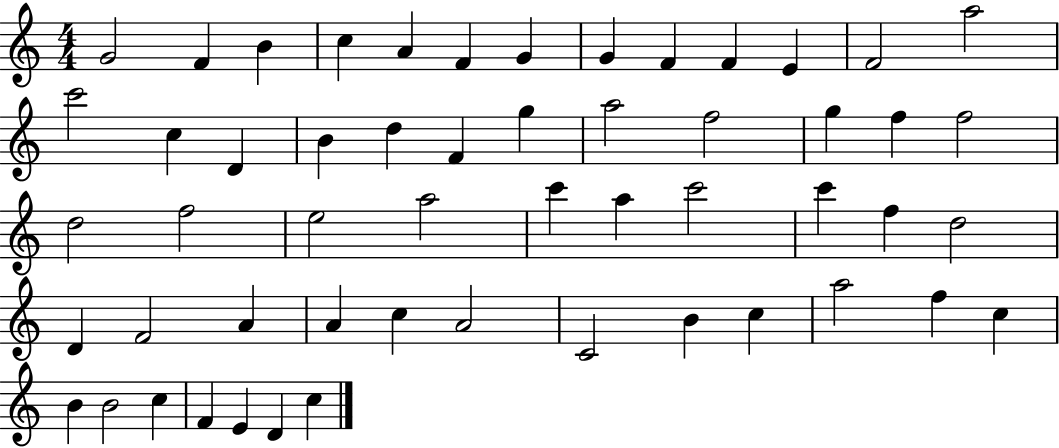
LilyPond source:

{
  \clef treble
  \numericTimeSignature
  \time 4/4
  \key c \major
  g'2 f'4 b'4 | c''4 a'4 f'4 g'4 | g'4 f'4 f'4 e'4 | f'2 a''2 | \break c'''2 c''4 d'4 | b'4 d''4 f'4 g''4 | a''2 f''2 | g''4 f''4 f''2 | \break d''2 f''2 | e''2 a''2 | c'''4 a''4 c'''2 | c'''4 f''4 d''2 | \break d'4 f'2 a'4 | a'4 c''4 a'2 | c'2 b'4 c''4 | a''2 f''4 c''4 | \break b'4 b'2 c''4 | f'4 e'4 d'4 c''4 | \bar "|."
}